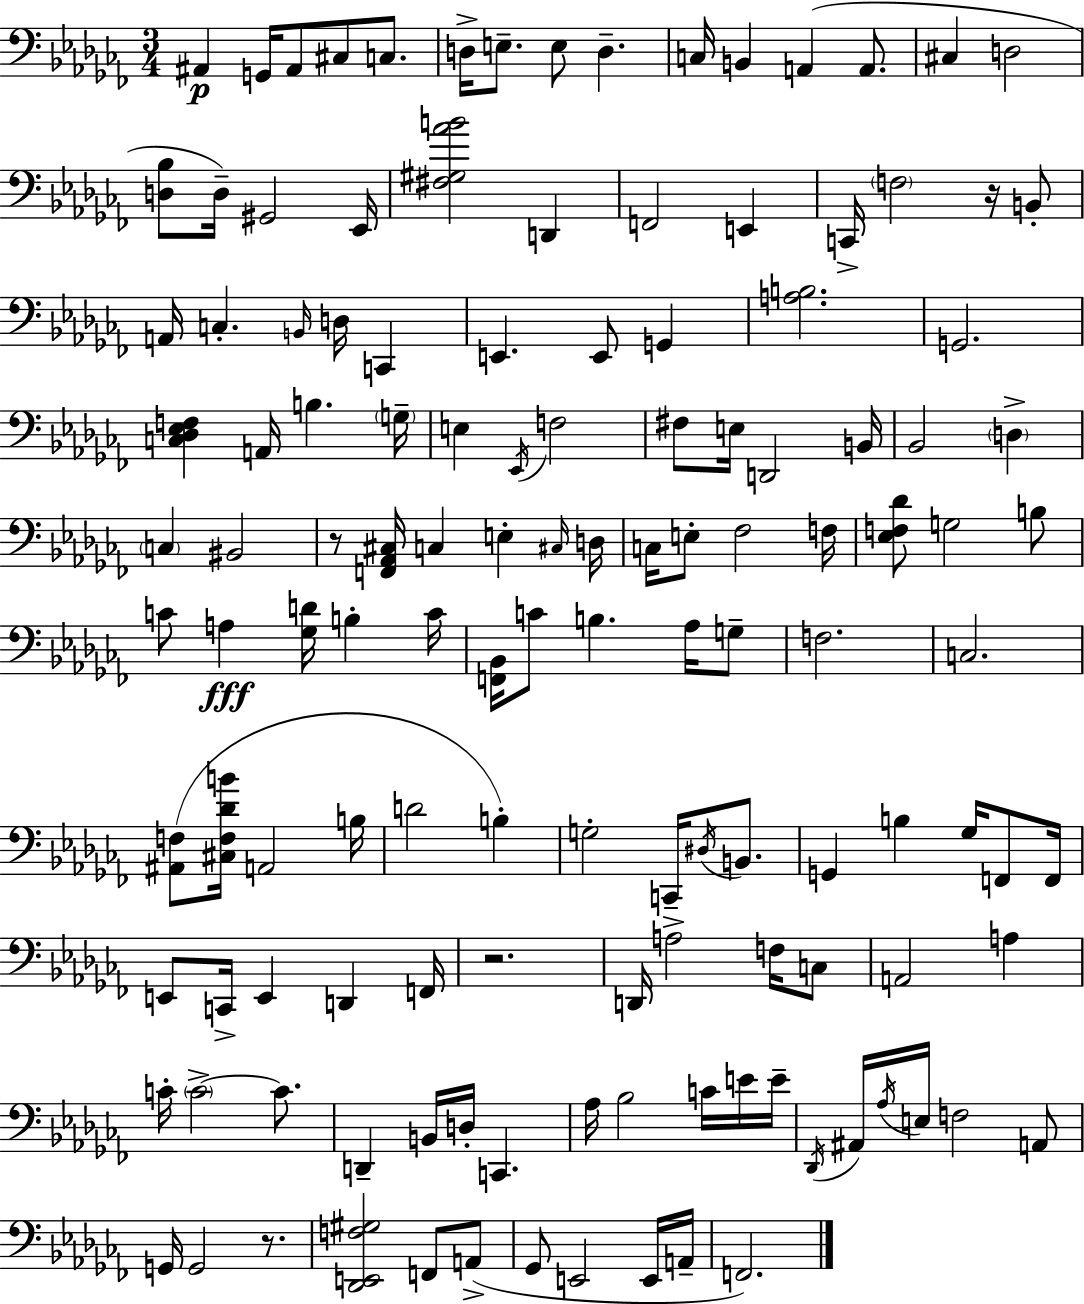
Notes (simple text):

A#2/q G2/s A#2/e C#3/e C3/e. D3/s E3/e. E3/e D3/q. C3/s B2/q A2/q A2/e. C#3/q D3/h [D3,Bb3]/e D3/s G#2/h Eb2/s [F#3,G#3,Ab4,B4]/h D2/q F2/h E2/q C2/s F3/h R/s B2/e A2/s C3/q. {B2/s} D3/s C2/q E2/q. E2/e G2/q [A3,B3]/h. G2/h. [C3,Db3,Eb3,F3]/q A2/s B3/q. G3/s E3/q {Eb2/s} F3/h F#3/e E3/s D2/h B2/s Bb2/h D3/q C3/q B#2/h R/e [F2,Ab2,C#3]/s C3/q E3/q {C#3/s} D3/s C3/s E3/e Fb3/h F3/s [Eb3,F3,Db4]/e G3/h B3/e C4/e A3/q [Gb3,D4]/s B3/q C4/s [F2,Bb2]/s C4/e B3/q. Ab3/s G3/e F3/h. C3/h. [A#2,F3]/e [C#3,F3,Db4,B4]/s A2/h B3/s D4/h B3/q G3/h C2/s {D#3/s} B2/e. G2/q B3/q Gb3/s F2/e F2/s E2/e C2/s E2/q D2/q F2/s R/h. D2/s A3/h F3/s C3/e A2/h A3/q C4/s C4/h C4/e. D2/q B2/s D3/s C2/q. Ab3/s Bb3/h C4/s E4/s E4/s {Db2/s} A#2/s {Ab3/s} E3/s F3/h A2/e G2/s G2/h R/e. [Db2,E2,F3,G#3]/h F2/e A2/e Gb2/e E2/h E2/s A2/s F2/h.